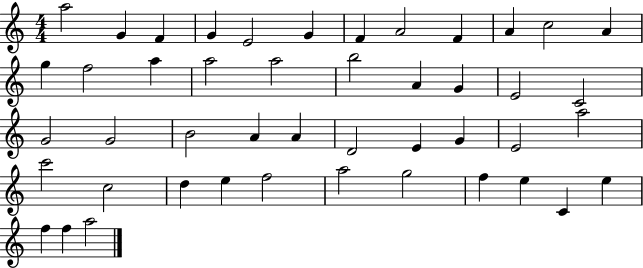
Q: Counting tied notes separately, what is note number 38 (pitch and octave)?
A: A5